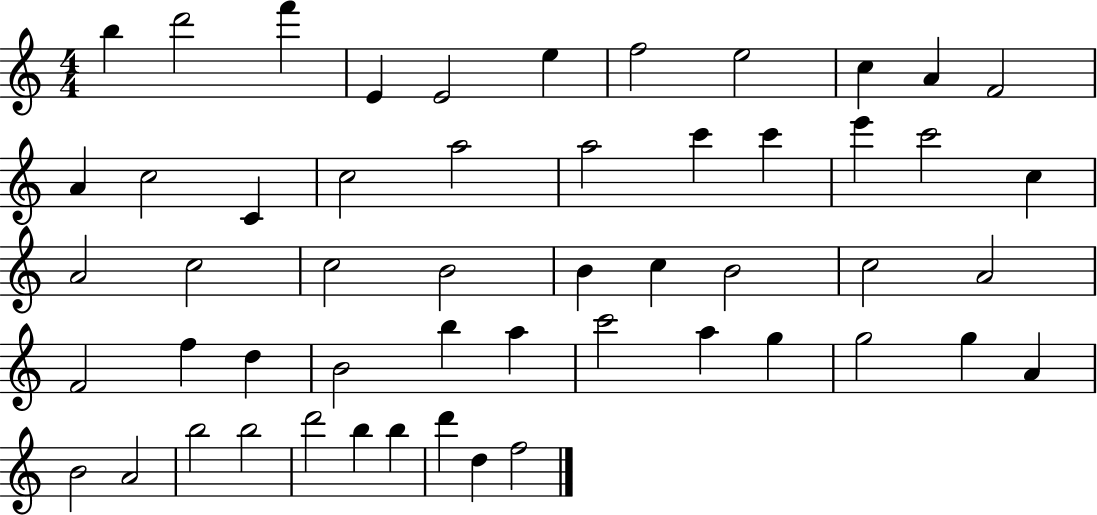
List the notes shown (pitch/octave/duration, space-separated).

B5/q D6/h F6/q E4/q E4/h E5/q F5/h E5/h C5/q A4/q F4/h A4/q C5/h C4/q C5/h A5/h A5/h C6/q C6/q E6/q C6/h C5/q A4/h C5/h C5/h B4/h B4/q C5/q B4/h C5/h A4/h F4/h F5/q D5/q B4/h B5/q A5/q C6/h A5/q G5/q G5/h G5/q A4/q B4/h A4/h B5/h B5/h D6/h B5/q B5/q D6/q D5/q F5/h